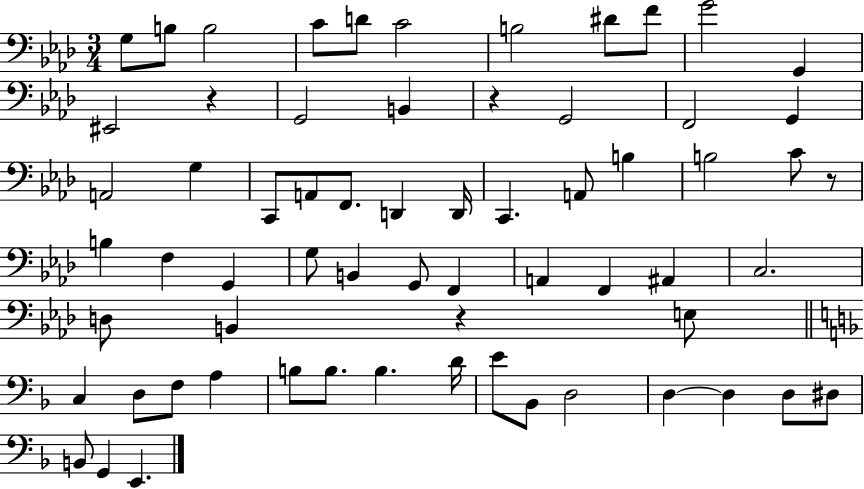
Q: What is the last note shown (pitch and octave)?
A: E2